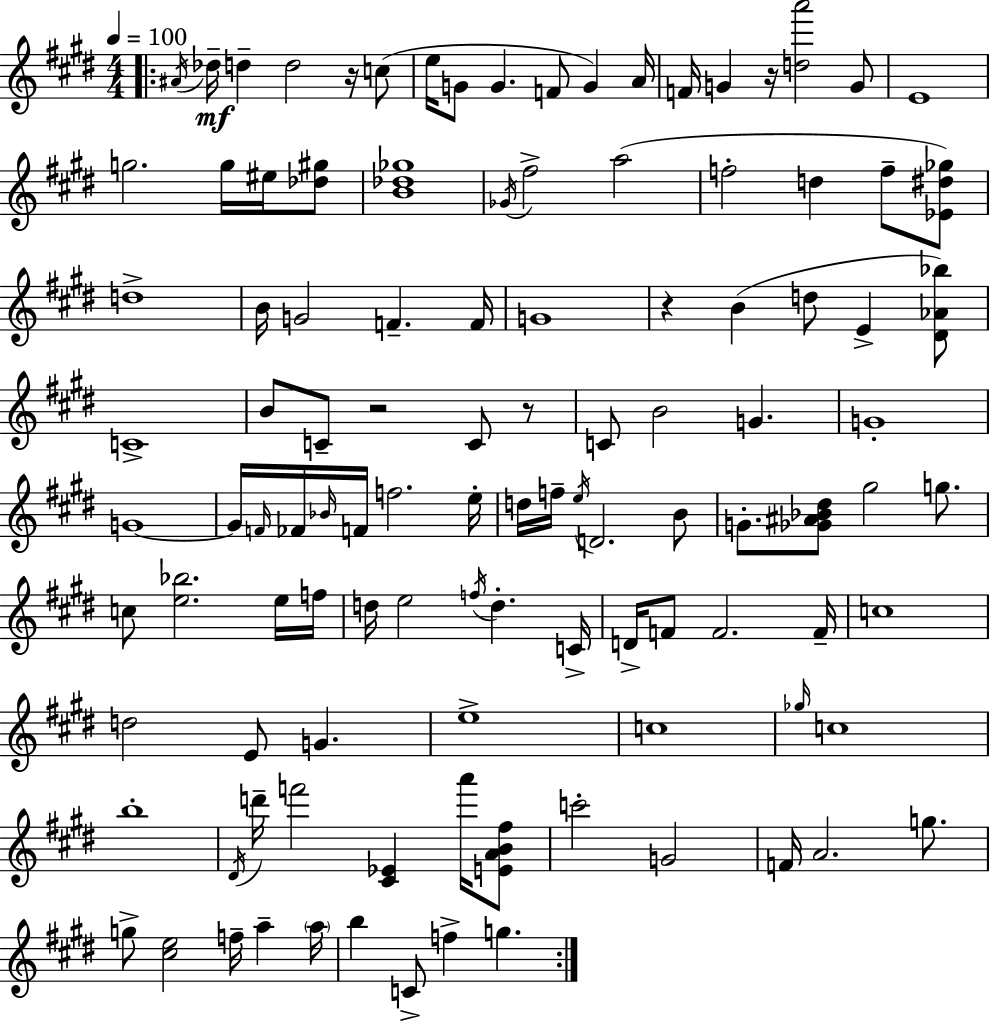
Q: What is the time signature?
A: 4/4